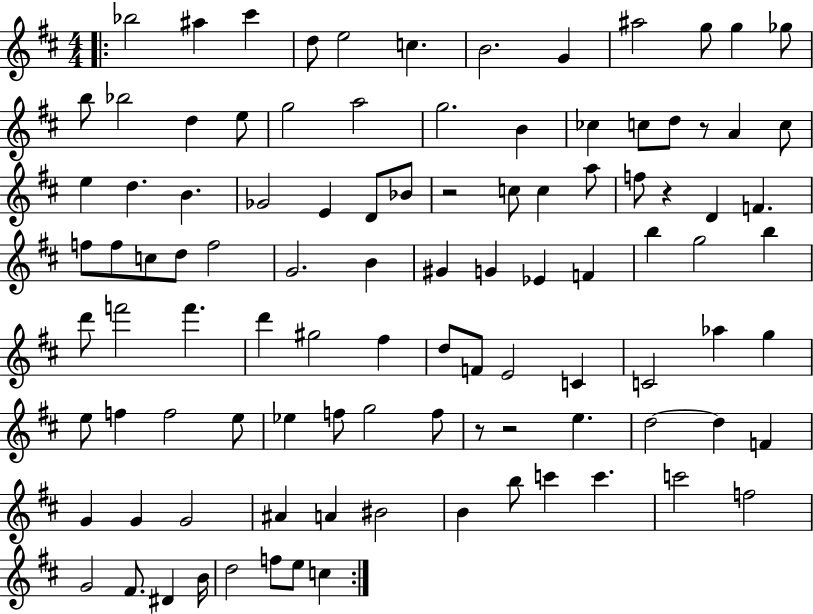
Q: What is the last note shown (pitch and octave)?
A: C5